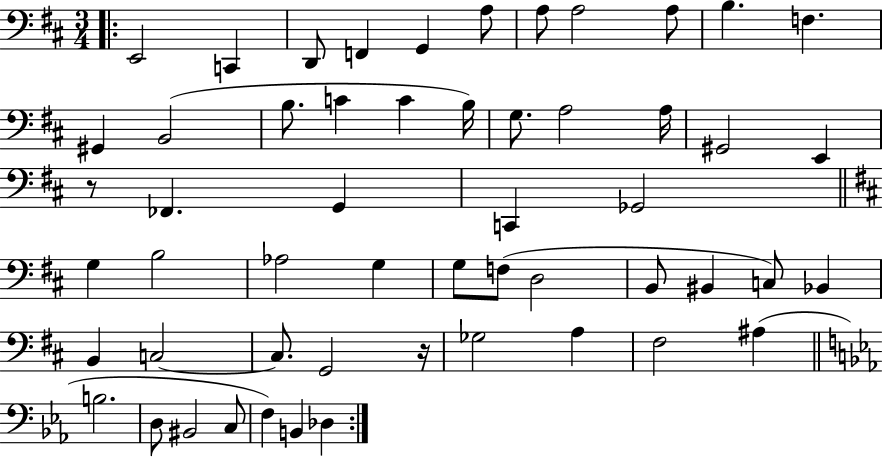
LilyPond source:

{
  \clef bass
  \numericTimeSignature
  \time 3/4
  \key d \major
  \repeat volta 2 { \bar ".|:" e,2 c,4 | d,8 f,4 g,4 a8 | a8 a2 a8 | b4. f4. | \break gis,4 b,2( | b8. c'4 c'4 b16) | g8. a2 a16 | gis,2 e,4 | \break r8 fes,4. g,4 | c,4 ges,2 | \bar "||" \break \key d \major g4 b2 | aes2 g4 | g8 f8( d2 | b,8 bis,4 c8) bes,4 | \break b,4 c2~ | c8. g,2 r16 | ges2 a4 | fis2 ais4( | \break \bar "||" \break \key ees \major b2. | d8 bis,2 c8 | f4) b,4 des4 | }
}